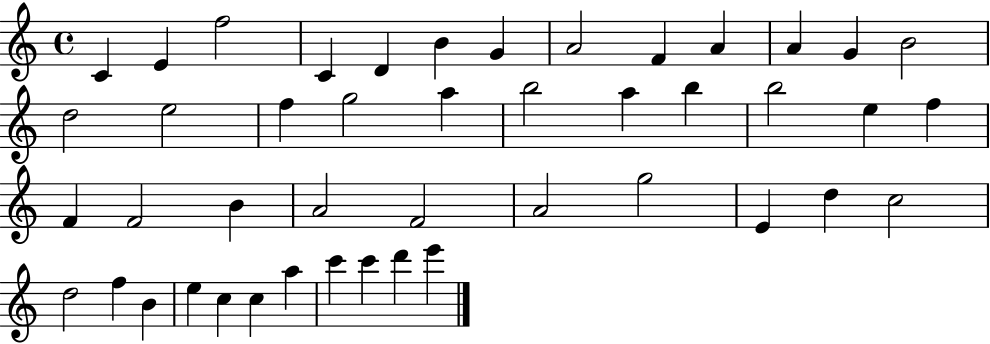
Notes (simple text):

C4/q E4/q F5/h C4/q D4/q B4/q G4/q A4/h F4/q A4/q A4/q G4/q B4/h D5/h E5/h F5/q G5/h A5/q B5/h A5/q B5/q B5/h E5/q F5/q F4/q F4/h B4/q A4/h F4/h A4/h G5/h E4/q D5/q C5/h D5/h F5/q B4/q E5/q C5/q C5/q A5/q C6/q C6/q D6/q E6/q